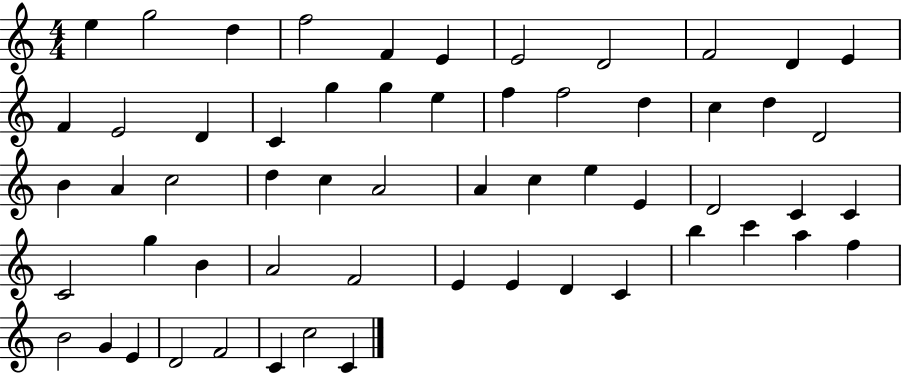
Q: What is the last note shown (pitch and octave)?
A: C4